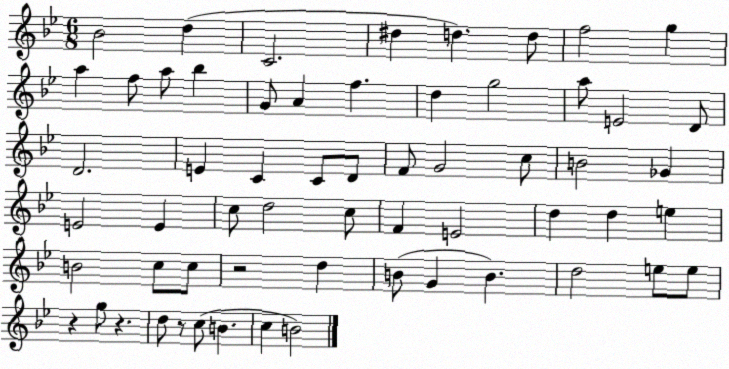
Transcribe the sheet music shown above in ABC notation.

X:1
T:
M:6/8
L:1/8
K:Bb
B4 (d2 | C6 | ^d2 =d3) =d | f4 g2 |
a2 f a b2 | G A2 f3 | d2 g4 | a =E4 D |
D6 | =E2 C2 C D | F G4 c | =B4 _G2 |
=E4 =E2 | c d4 c | F2 =E4 | d2 d2 =e2 |
=B4 c c | z4 d2 | (=B G2 =B3) | d4 =e =e |
z2 g z3 | d z (c =B3 | c2 =B4) |]